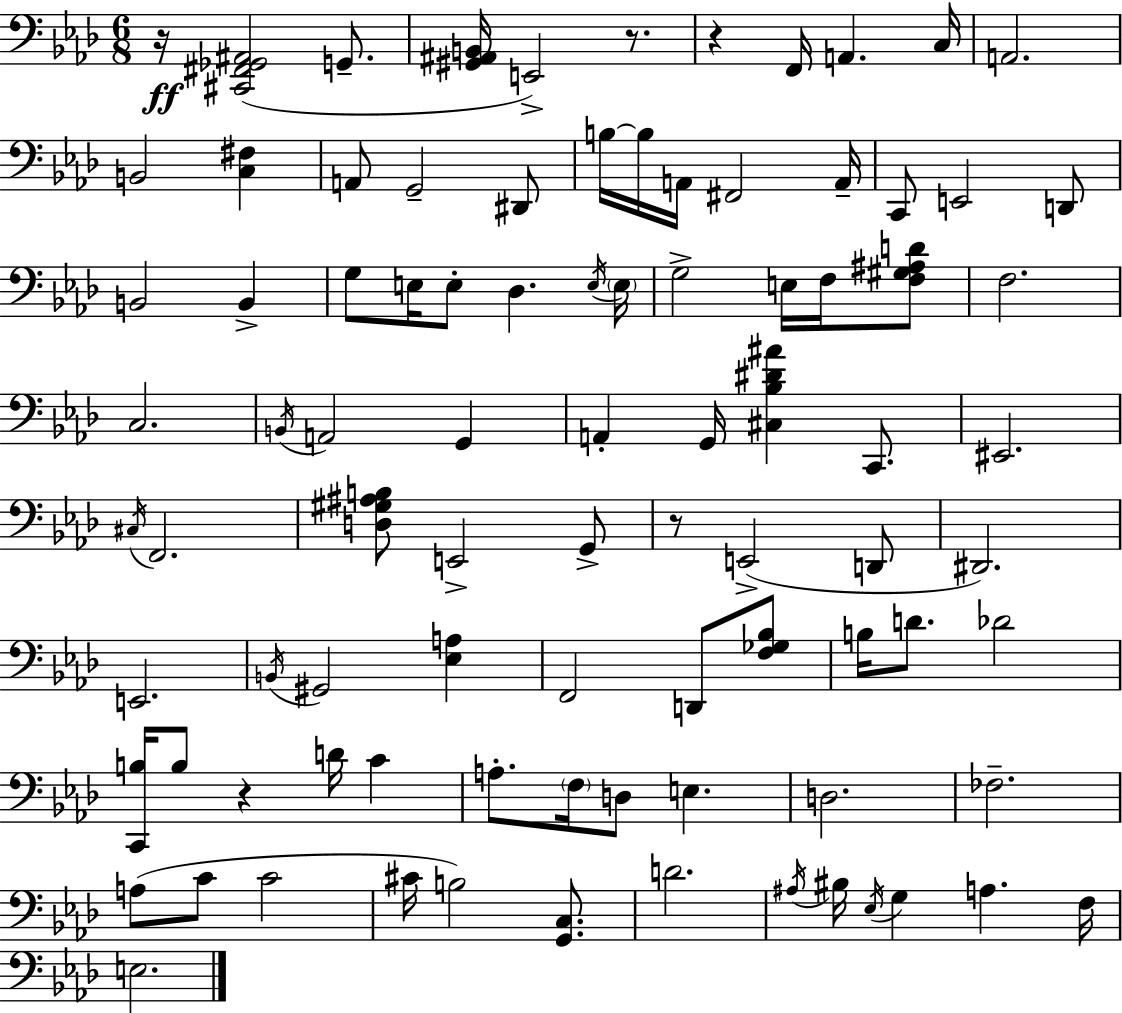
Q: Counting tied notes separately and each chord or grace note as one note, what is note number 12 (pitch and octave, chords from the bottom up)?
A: G2